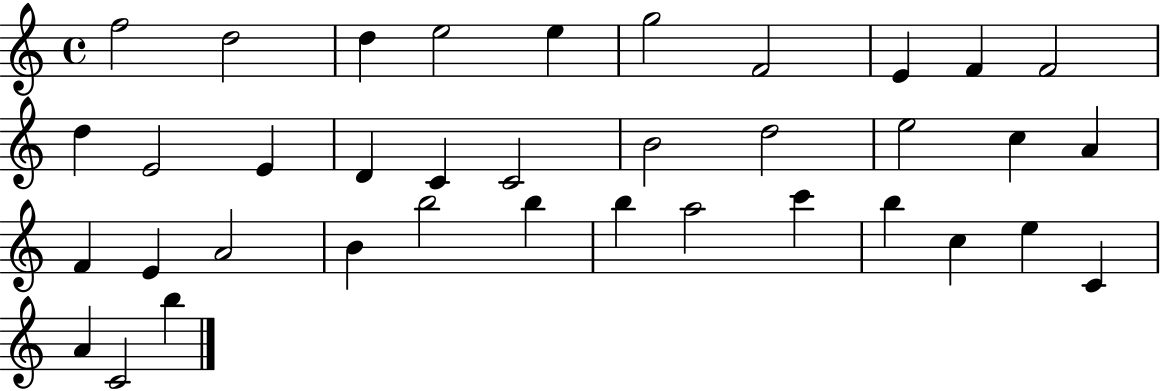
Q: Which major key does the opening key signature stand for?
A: C major